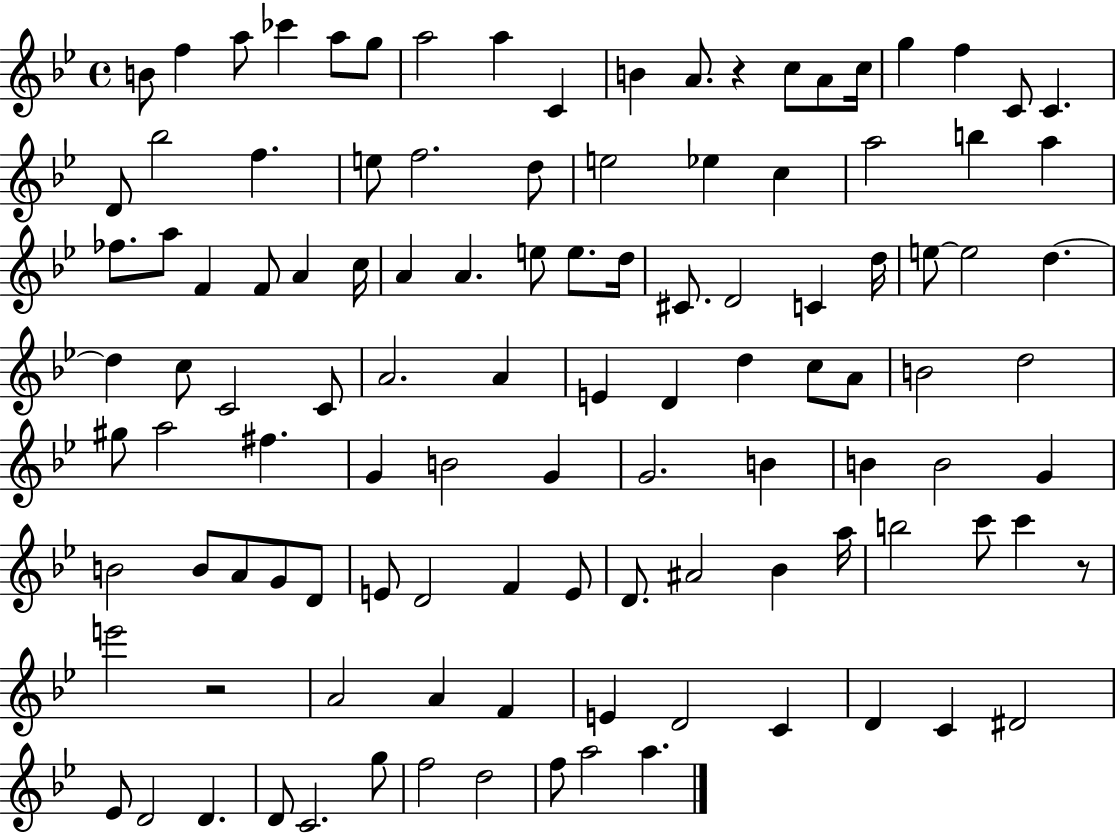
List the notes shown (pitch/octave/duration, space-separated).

B4/e F5/q A5/e Cb6/q A5/e G5/e A5/h A5/q C4/q B4/q A4/e. R/q C5/e A4/e C5/s G5/q F5/q C4/e C4/q. D4/e Bb5/h F5/q. E5/e F5/h. D5/e E5/h Eb5/q C5/q A5/h B5/q A5/q Fb5/e. A5/e F4/q F4/e A4/q C5/s A4/q A4/q. E5/e E5/e. D5/s C#4/e. D4/h C4/q D5/s E5/e E5/h D5/q. D5/q C5/e C4/h C4/e A4/h. A4/q E4/q D4/q D5/q C5/e A4/e B4/h D5/h G#5/e A5/h F#5/q. G4/q B4/h G4/q G4/h. B4/q B4/q B4/h G4/q B4/h B4/e A4/e G4/e D4/e E4/e D4/h F4/q E4/e D4/e. A#4/h Bb4/q A5/s B5/h C6/e C6/q R/e E6/h R/h A4/h A4/q F4/q E4/q D4/h C4/q D4/q C4/q D#4/h Eb4/e D4/h D4/q. D4/e C4/h. G5/e F5/h D5/h F5/e A5/h A5/q.